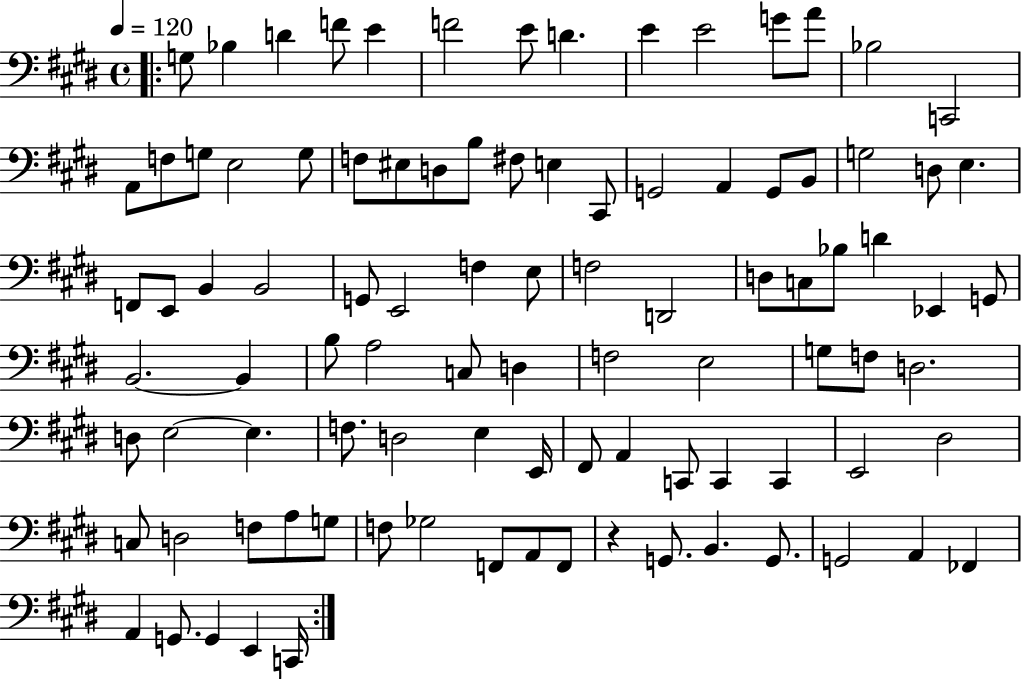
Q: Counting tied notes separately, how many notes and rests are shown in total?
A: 96